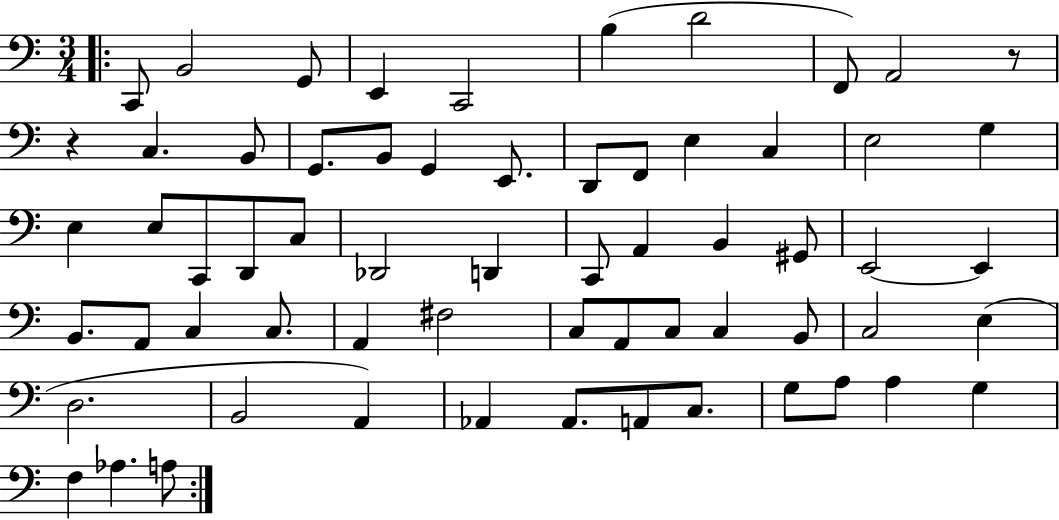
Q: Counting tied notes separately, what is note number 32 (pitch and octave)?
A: G#2